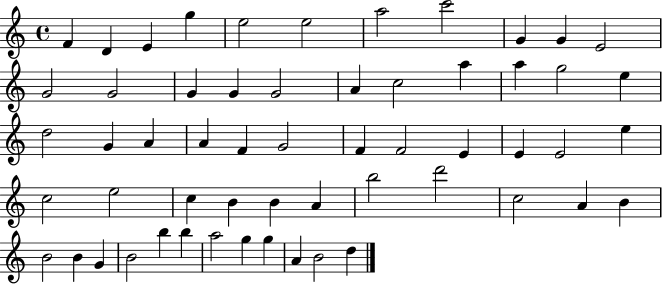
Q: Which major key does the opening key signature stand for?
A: C major